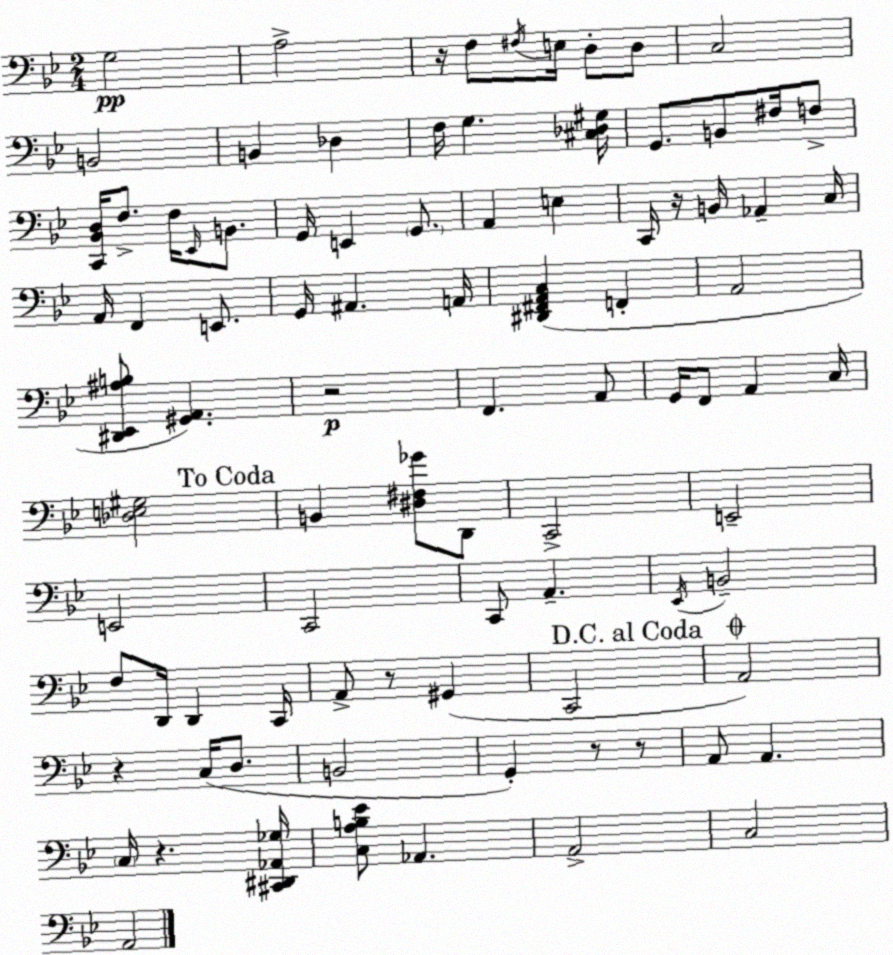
X:1
T:
M:2/4
L:1/8
K:Bb clef=bass
!pp!G,4 | !accent!A,4 | z/2 F, {/^F,/2} =E,/2 .D, D, | C,4 |
=B,,4 | =B,,2 _D,2 | F,/2 G,3 [^C,_D,^G,]/2 | G,,3/2 =B,, ^F,/2 !accent!=F, |
[C,,B,,D,]/2 !accent!F,3/2 F,/2 {E,,/2} =B,,3/2 | G,,/2 =E,,2 G,,3/2 | A,,2 =E,2 | C,,/2 z/2 =B,,/2 !tenuto!_A,,2 C,/2 |
A,,/2 F,,2 =E,,3/2 | G,,/2 ^A,,3 =A,,/2 | ([^D,,^F,,A,,C,]2 .=F,,2 | A,,4 |
[^D,,E,,^A,=B,] [^G,,=A,,]3) | !p!z4 | F,,3 A,, | G,,/2 F,, A,,2 C,/2 |
[_D,=E,^G,]4 "^To Coda"| =B,,2 [^D,^F,_G] =D,, | !accent!C,,4 | !tenuto!=E,,4 |
=E,,4 | C,,4 | C,, !tenuto!A,,3 | {/E,,/2} !tenuto!=B,,4 |
F, D,,/2 D,,2 C,,/2 | !accent!A,, z (^G,,2 | C,,4 "^D.C. al Coda"| !coda!A,,4) |
z2 (C,/2 D,3/2 | =B,,4 | .G,,2) z z | A,, A,,3 |
C,/2 z3 [^C,,^D,,_A,,_G,]/2 | [C,A,=B,E] _A,,3 | !accent!A,,4 | C,4 |
A,,4 |]